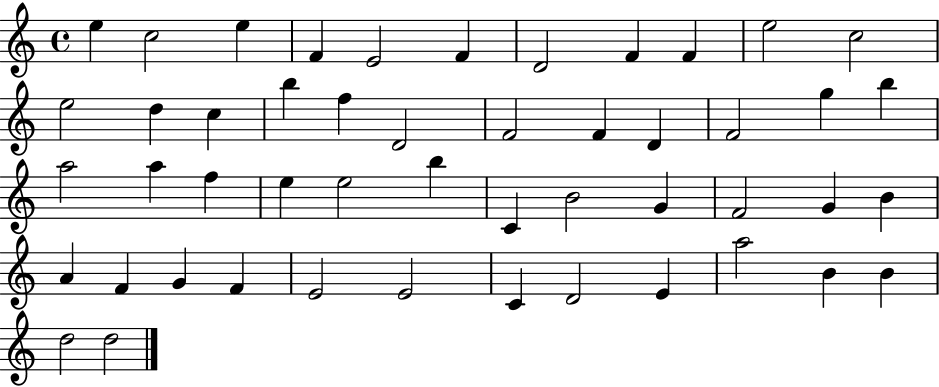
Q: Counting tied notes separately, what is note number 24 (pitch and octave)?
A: A5